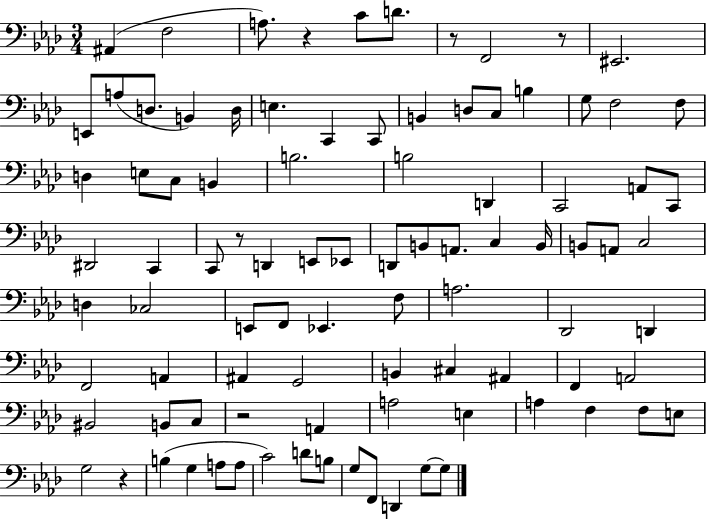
{
  \clef bass
  \numericTimeSignature
  \time 3/4
  \key aes \major
  ais,4( f2 | a8.) r4 c'8 d'8. | r8 f,2 r8 | eis,2. | \break e,8 a8( d8. b,4) d16 | e4. c,4 c,8 | b,4 d8 c8 b4 | g8 f2 f8 | \break d4 e8 c8 b,4 | b2. | b2 d,4 | c,2 a,8 c,8 | \break dis,2 c,4 | c,8 r8 d,4 e,8 ees,8 | d,8 b,8 a,8. c4 b,16 | b,8 a,8 c2 | \break d4 ces2 | e,8 f,8 ees,4. f8 | a2. | des,2 d,4 | \break f,2 a,4 | ais,4 g,2 | b,4 cis4 ais,4 | f,4 a,2 | \break bis,2 b,8 c8 | r2 a,4 | a2 e4 | a4 f4 f8 e8 | \break g2 r4 | b4( g4 a8 a8 | c'2) d'8 b8 | g8 f,8 d,4 g8~ g8 | \break \bar "|."
}